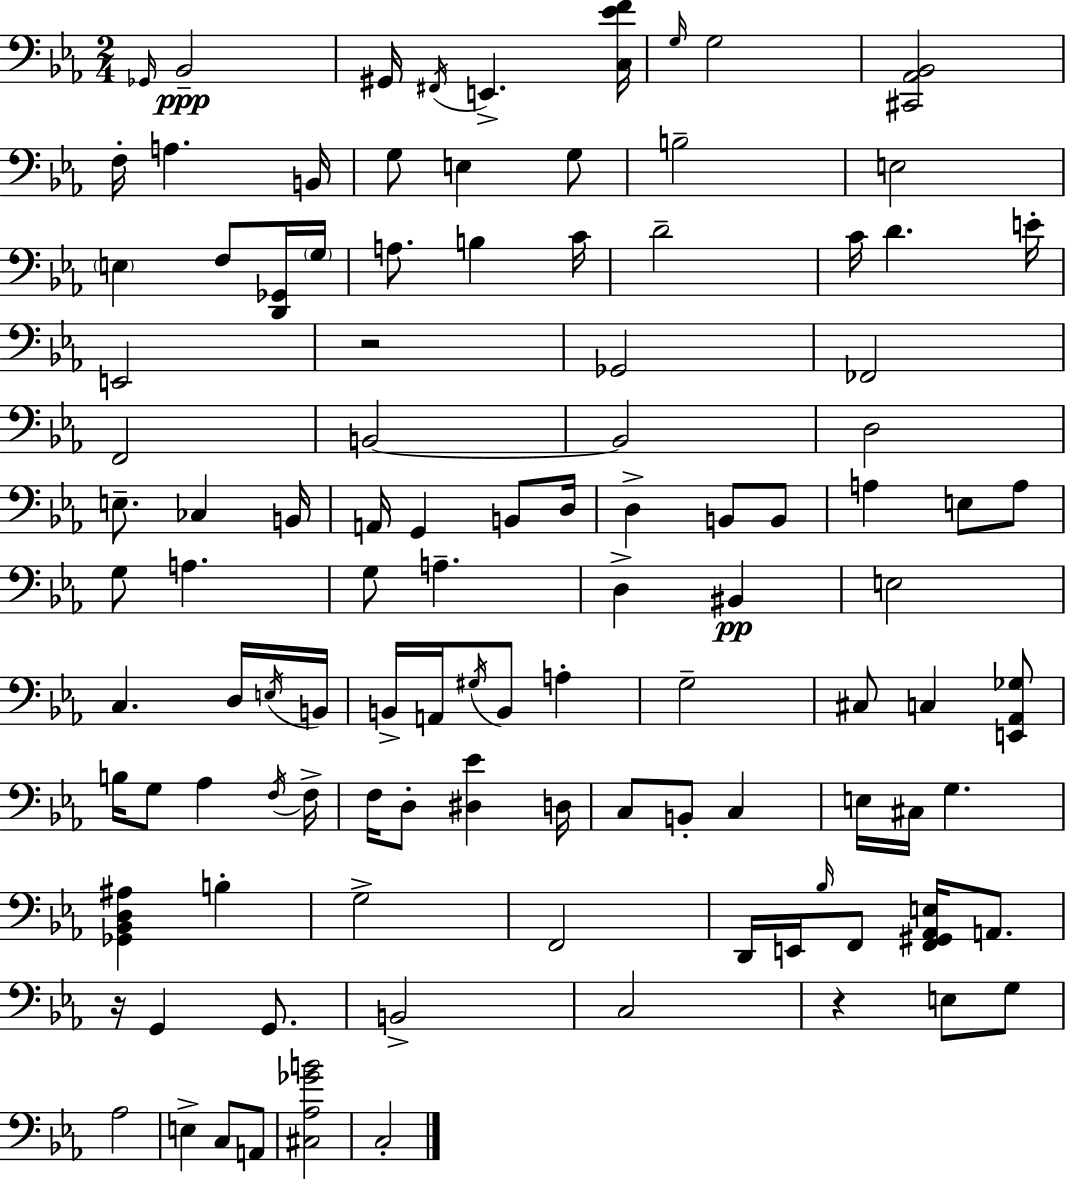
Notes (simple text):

{Gb2/s} Bb2/h G#2/s {F#2/s} E2/q. [C3,Eb4,F4]/s {G3/s} G3/h [C#2,Ab2,Bb2]/h F3/s A3/q. B2/s G3/e E3/q G3/e B3/h E3/h E3/q F3/e [D2,Gb2]/s G3/s A3/e. B3/q C4/s D4/h C4/s D4/q. E4/s E2/h R/h Gb2/h Fb2/h F2/h B2/h B2/h D3/h E3/e. Cb3/q B2/s A2/s G2/q B2/e D3/s D3/q B2/e B2/e A3/q E3/e A3/e G3/e A3/q. G3/e A3/q. D3/q B#2/q E3/h C3/q. D3/s {E3/s} B2/s B2/s A2/s {G#3/s} B2/e A3/q G3/h C#3/e C3/q [E2,Ab2,Gb3]/e B3/s G3/e Ab3/q {F3/s} F3/s F3/s D3/e [D#3,Eb4]/q D3/s C3/e B2/e C3/q E3/s C#3/s G3/q. [Gb2,Bb2,D3,A#3]/q B3/q G3/h F2/h D2/s E2/s {Bb3/s} F2/e [F2,G#2,Ab2,E3]/s A2/e. R/s G2/q G2/e. B2/h C3/h R/q E3/e G3/e Ab3/h E3/q C3/e A2/e [C#3,Ab3,Gb4,B4]/h C3/h